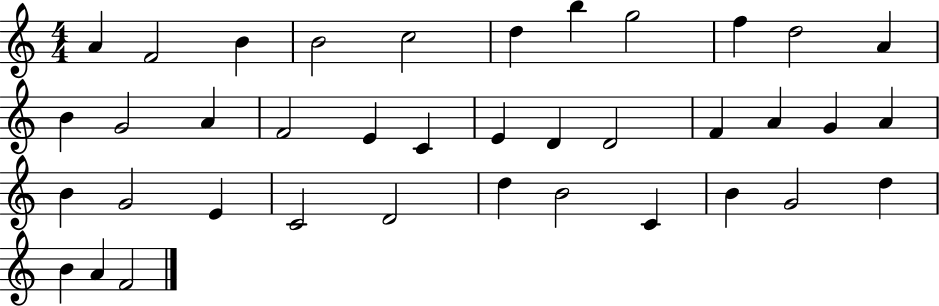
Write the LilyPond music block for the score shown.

{
  \clef treble
  \numericTimeSignature
  \time 4/4
  \key c \major
  a'4 f'2 b'4 | b'2 c''2 | d''4 b''4 g''2 | f''4 d''2 a'4 | \break b'4 g'2 a'4 | f'2 e'4 c'4 | e'4 d'4 d'2 | f'4 a'4 g'4 a'4 | \break b'4 g'2 e'4 | c'2 d'2 | d''4 b'2 c'4 | b'4 g'2 d''4 | \break b'4 a'4 f'2 | \bar "|."
}